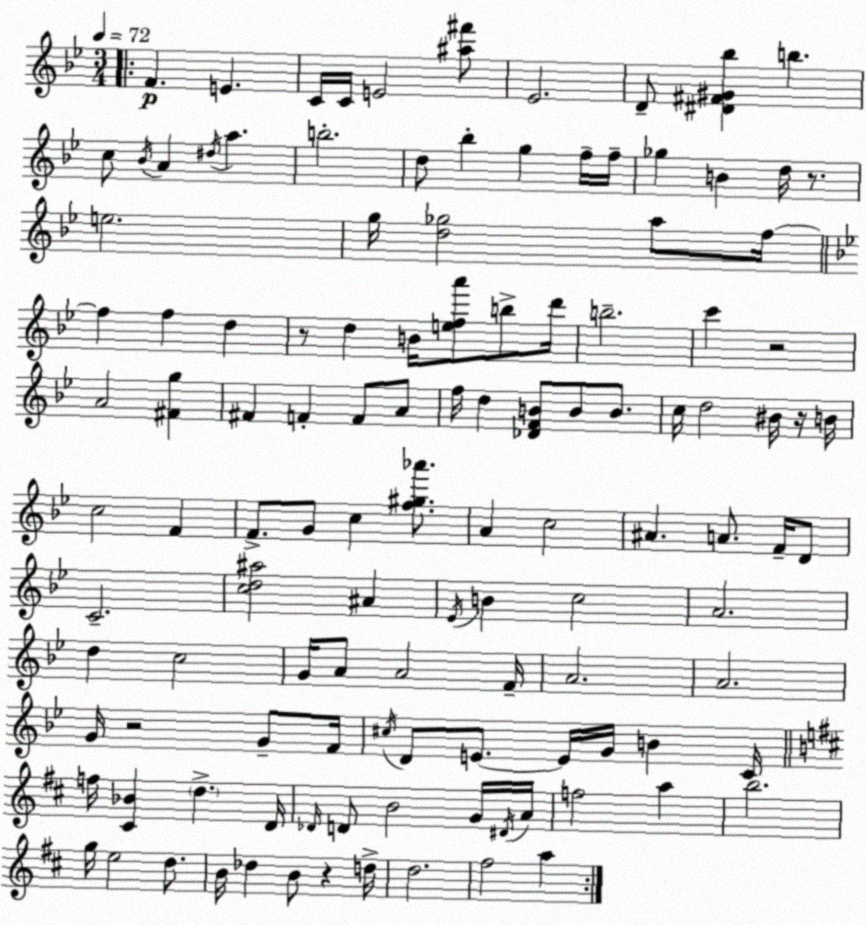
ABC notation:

X:1
T:
M:3/4
L:1/8
Q:1/4=72
K:Bb
|: !p!F3 =E3 | C/2 C/2 =E4 [^a^f'] | E6 | !tenuto!D [^D^F^Gb]2 =b3 |
c {/B/2} A2 {/^d/2} a3 | .=b6 | d .b2 g2 !tenuto!f/2 !tenuto!f/2 | _g2 =B2 d/2 z3/2 |
=e6 | g/2 [d_g]4 a f/2- ||
K:Bb
f2 f2 d2 | z d2 =B/2 [=efa'] !accent!=b d'/2 | !tenuto!=b6 | c'2 z4 |
A4 [^Fg]2 | ^F2 .=F2 =F A | f/2 d2 [_DF=B] =B =B3/2 | c/2 d4 ^B/2 z/2 =B/2 |
c4 F2 | !accent!F3/2 G c2 [f^g_a']3/2 | A2 c4 | ^A3 =A3/2 !tenuto!F/2 D |
!tenuto!C6 | [cd^a]4 ^A2 | {/E/2} =B2 c4 | A6 |
d2 c4 | G/2 A A4 !tenuto!F/2 | A6 | A6 |
G/2 z4 !tenuto!G F/2 | {/^c/2} D =E3/2- =E/2 G/2 =B2 =C/2 ||
K:Bm
=f/2 [C_B]2 !accent!d3 D/2 | {_D/2} =D B4 G/2 {/^D/2} A/2 | =f4 a2 | b6 |
g/2 e4 d3/2 | B/2 _d2 B z2 !accent!=d/2 | d6 | f4 a2 :|